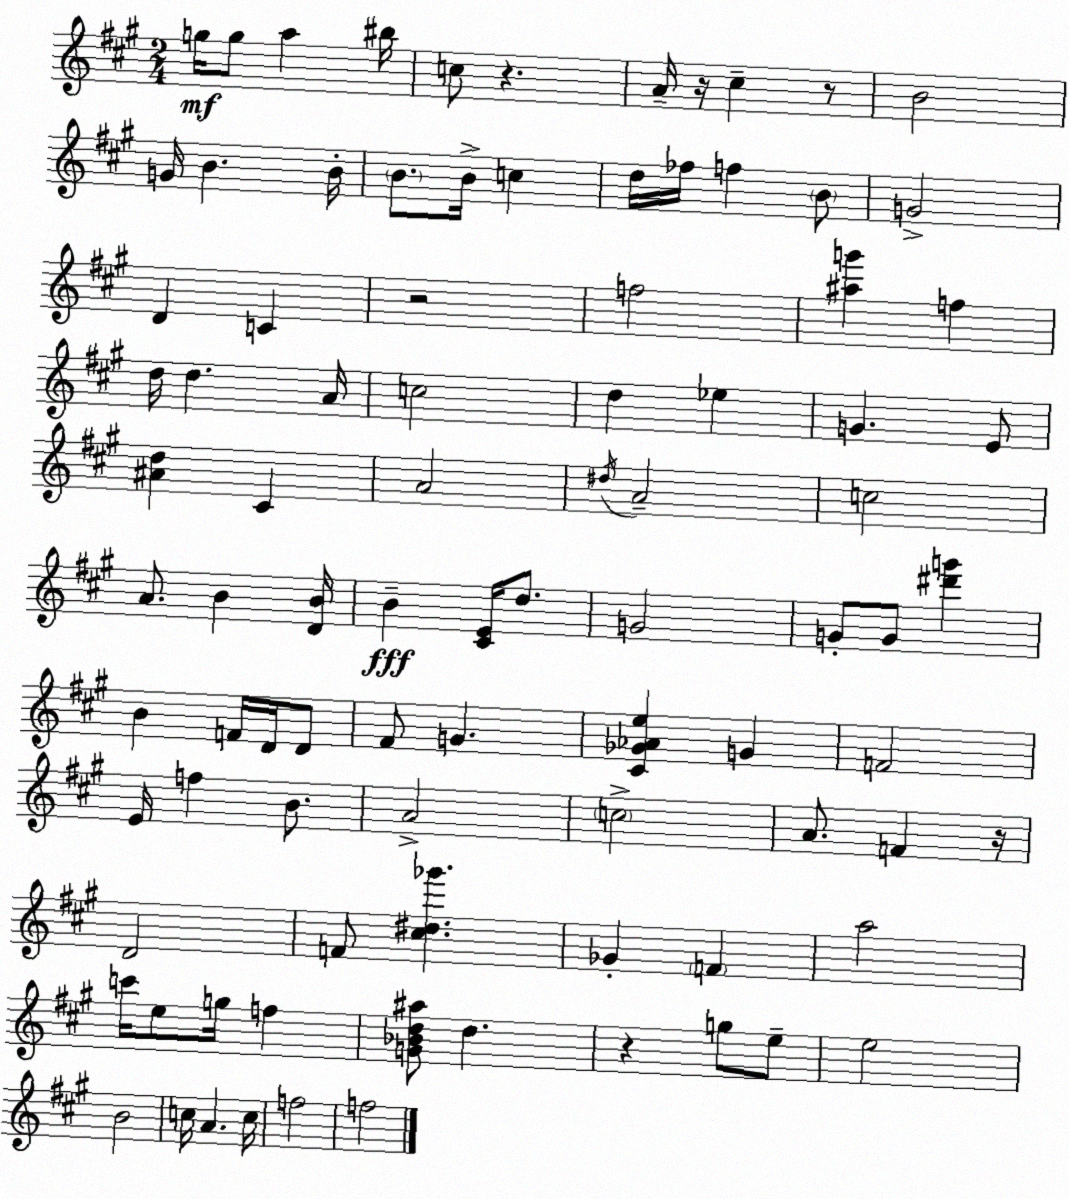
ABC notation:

X:1
T:
M:2/4
L:1/8
K:A
!mf!=g/2 =g a2 ^b/2 | =c z3 | !tenuto!A/2 z/2 !tenuto!c2 z | B4 |
=G/2 B3 .B/2 | B3/2 !accent!B/2 =c2 | d/2 _f/2 =f2 B | !accent!=G4 |
D2 =C2 | z4 | =f4 | [^a=g']2 =f2 |
d/2 d3 A/2 | =c4 | d2 _e2 | =G3 E |
[^Ad]2 C2 | A4 | {/^d/2} !tenuto!A4 | =c4 |
A3/2 B2 [DB]/2 | !fff!!tenuto!B2 [CE]/2 d3/2 | =G4 | .=G =G [^d'=g']2 |
B2 =F/2 D/2 D | F =G3 | [C_G_Ae]2 =G2 | =F4 |
E/2 =f2 B3/2 | !accent!A4 | !accent!=c4 | A3/2 =F2 z/2 |
D4 | =F [c^d_g']3 | ._G2 =F2 | a4 |
=c'/2 e =g/2 =f2 | [=G_Bd^a] d3 | z2 =g !tenuto!e | e4 |
B4 | =c/2 A3 =c/2 | =f4 | =f4 |]